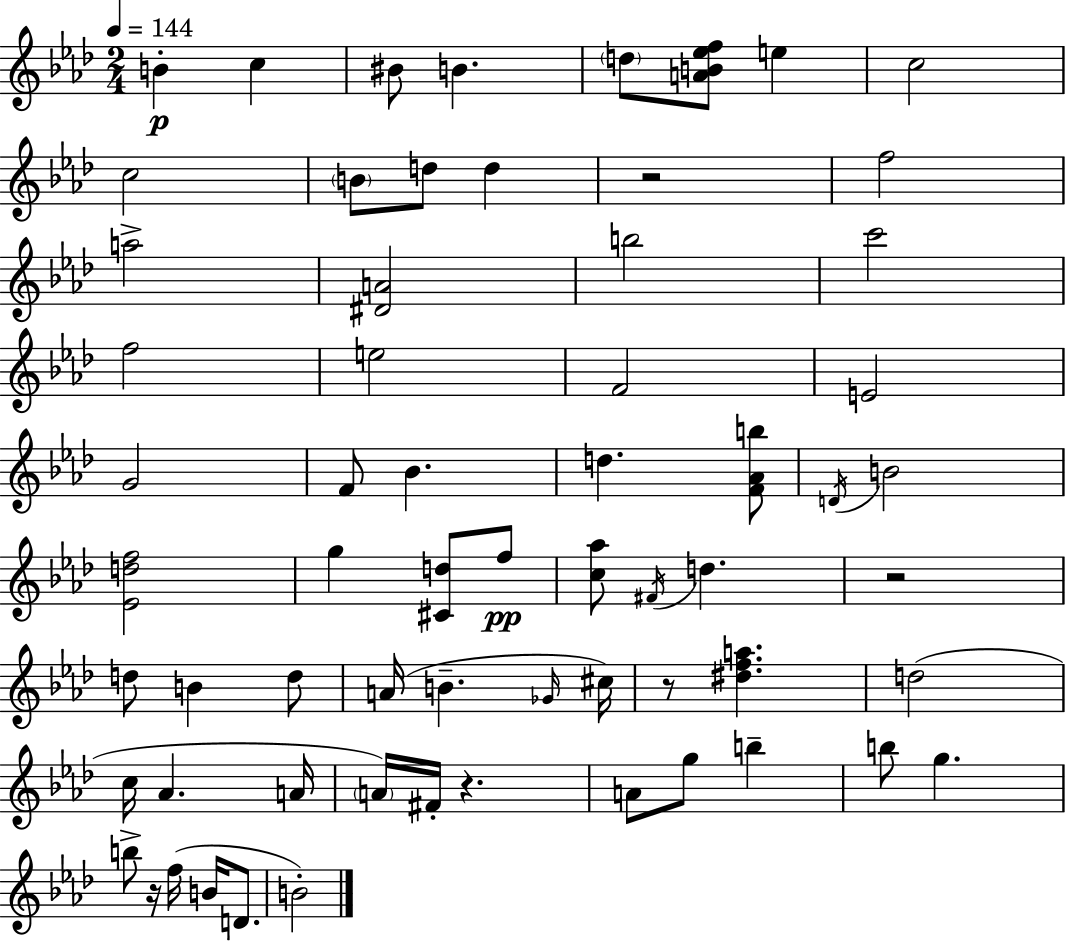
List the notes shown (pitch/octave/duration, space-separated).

B4/q C5/q B#4/e B4/q. D5/e [A4,B4,Eb5,F5]/e E5/q C5/h C5/h B4/e D5/e D5/q R/h F5/h A5/h [D#4,A4]/h B5/h C6/h F5/h E5/h F4/h E4/h G4/h F4/e Bb4/q. D5/q. [F4,Ab4,B5]/e {D4/s} B4/h [Eb4,D5,F5]/h G5/q [C#4,D5]/e F5/e [C5,Ab5]/e {F#4/s} D5/q. R/h D5/e B4/q D5/e A4/s B4/q. {Gb4/s} C#5/s R/e [D#5,F5,A5]/q. D5/h C5/s Ab4/q. A4/s A4/s F#4/s R/q. A4/e G5/e B5/q B5/e G5/q. B5/e R/s F5/s B4/s D4/e. B4/h